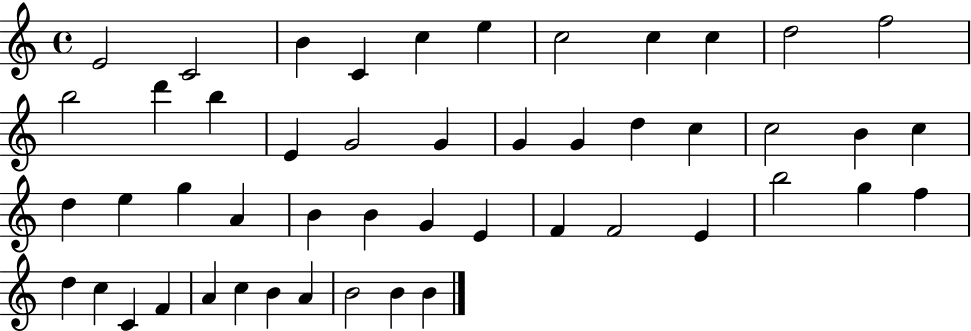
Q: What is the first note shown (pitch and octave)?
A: E4